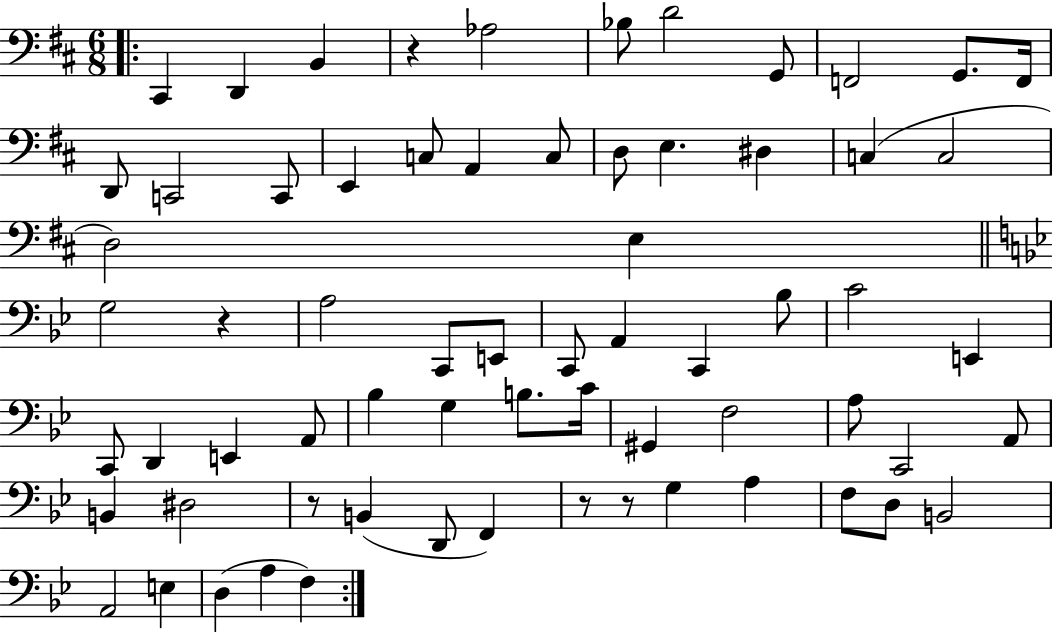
C#2/q D2/q B2/q R/q Ab3/h Bb3/e D4/h G2/e F2/h G2/e. F2/s D2/e C2/h C2/e E2/q C3/e A2/q C3/e D3/e E3/q. D#3/q C3/q C3/h D3/h E3/q G3/h R/q A3/h C2/e E2/e C2/e A2/q C2/q Bb3/e C4/h E2/q C2/e D2/q E2/q A2/e Bb3/q G3/q B3/e. C4/s G#2/q F3/h A3/e C2/h A2/e B2/q D#3/h R/e B2/q D2/e F2/q R/e R/e G3/q A3/q F3/e D3/e B2/h A2/h E3/q D3/q A3/q F3/q